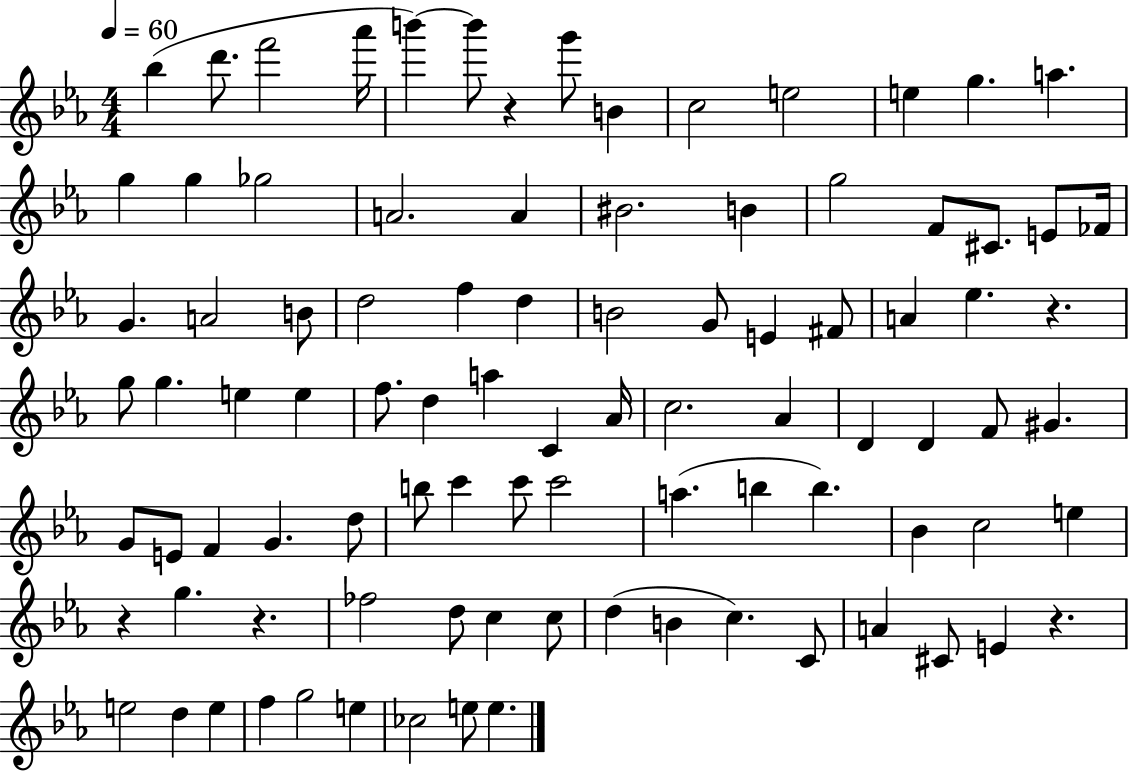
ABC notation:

X:1
T:
M:4/4
L:1/8
Q:1/4=60
K:Eb
(b2 d'3/2 f'4 a'/2 | =b'2-) =b' z2 g' =B2 | c4 =e4 | =e2 g3 =a3 |
g2 g2 _g4 | =A6 =A2 | ^B6 =B2 | g4 F ^C3/2 =E _F/2 |
G3 =A4 =B | d4 f2 d2 | =B4 G =E2 ^F | =A2 e3 z3 |
g g3 =e2 =e2 | f3/2 d2 =a2 C2 _A/2 | c6 A2 | D2 D2 F ^G3 |
G =E F2 G3 d | =b c'2 c' c'4 | (=a3 =b2 =b3) | B2 c4 =e2 |
z2 g3 z3 | _f4 d c2 c | (d2 =B2 c3) C | =A2 ^C =E2 z3 |
=e4 d2 =e2 | f2 g4 =e2 | _c4 =e =e3 |]